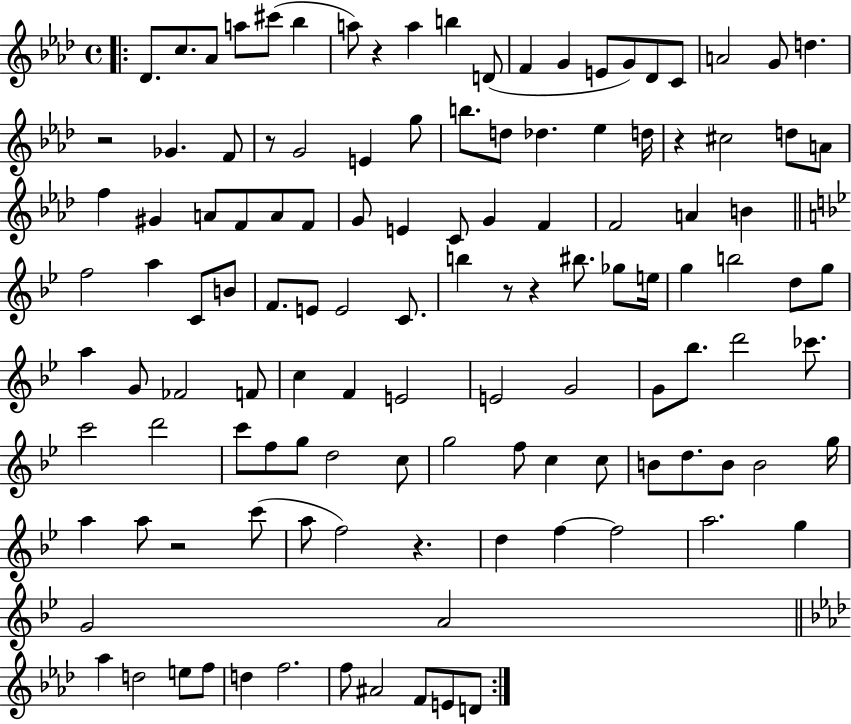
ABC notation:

X:1
T:
M:C
L:1/8
K:Ab
|: D3/2 c3/2 A =a (^c' b2 | =a) z2 =a2 =b2 (=D | F2 G2 =E G) D C | =A4 G =d3 |
z4 _G3 F | z G4 =E2 g | =b3/2 =d _d3 e2 =d/2 | z2 ^c4 =d =A |
f2 ^G2 =A F =A F | G =E2 C G2 F2 | F4 =A2 =B2 ||
K:Bb
f4 a2 C =B | F3/2 =E =E4 C3/2 | =b2 z z2 ^b3/2 _g =e/2 | g2 =b4 d g |
a2 G _F4 =F | c2 F2 =E4 | =E4 G4 | G b3/2 d'4 _c'3/2 |
c'4 d'4 | c' f g d4 c | g4 f c2 c | =B d3/2 =B =B4 g/2 |
a2 a z4 (c' | a f4) z3 | d2 f2- f4 | a6 g2 |
G4 A4 ||
K:Ab
a2 =d4 =e f | =d2 f6 | f ^A4 F =E =D :|